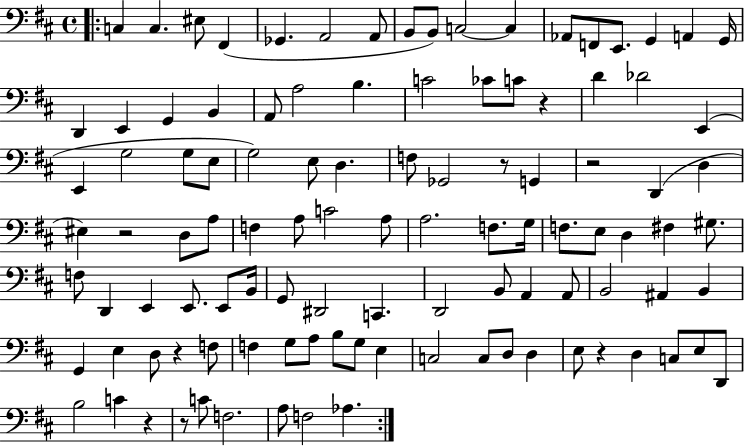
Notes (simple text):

C3/q C3/q. E#3/e F#2/q Gb2/q. A2/h A2/e B2/e B2/e C3/h C3/q Ab2/e F2/e E2/e. G2/q A2/q G2/s D2/q E2/q G2/q B2/q A2/e A3/h B3/q. C4/h Cb4/e C4/e R/q D4/q Db4/h E2/q E2/q G3/h G3/e E3/e G3/h E3/e D3/q. F3/e Gb2/h R/e G2/q R/h D2/q D3/q E#3/q R/h D3/e A3/e F3/q A3/e C4/h A3/e A3/h. F3/e. G3/s F3/e. E3/e D3/q F#3/q G#3/e. F3/e D2/q E2/q E2/e. E2/e B2/s G2/e D#2/h C2/q. D2/h B2/e A2/q A2/e B2/h A#2/q B2/q G2/q E3/q D3/e R/q F3/e F3/q G3/e A3/e B3/e G3/e E3/q C3/h C3/e D3/e D3/q E3/e R/q D3/q C3/e E3/e D2/e B3/h C4/q R/q R/e C4/e F3/h. A3/e F3/h Ab3/q.